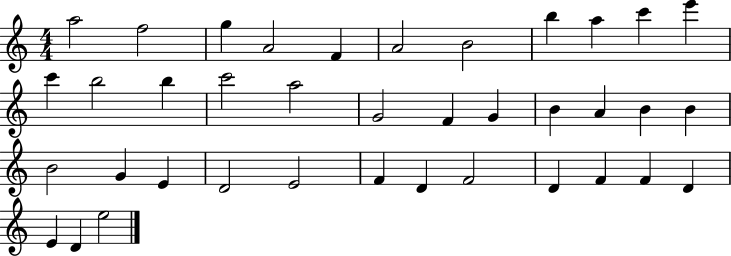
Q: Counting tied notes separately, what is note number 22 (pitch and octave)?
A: B4